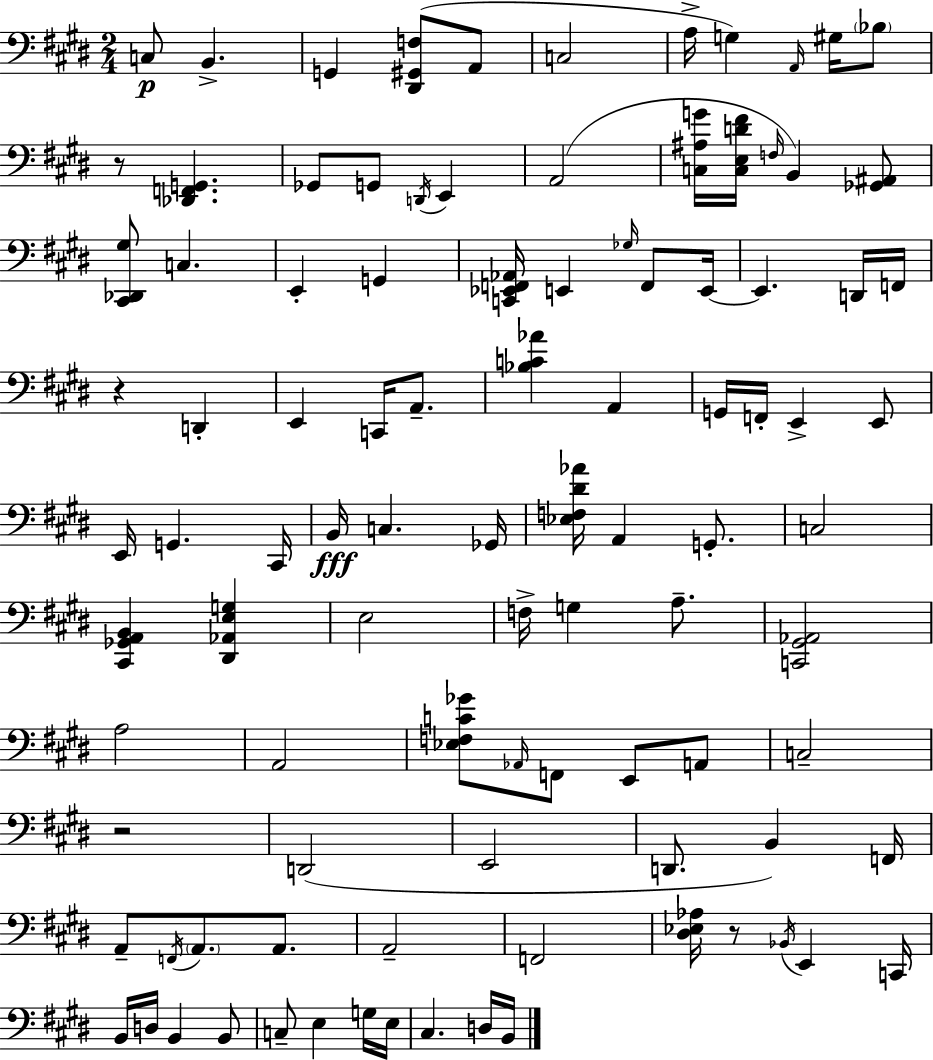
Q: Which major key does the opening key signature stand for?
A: E major